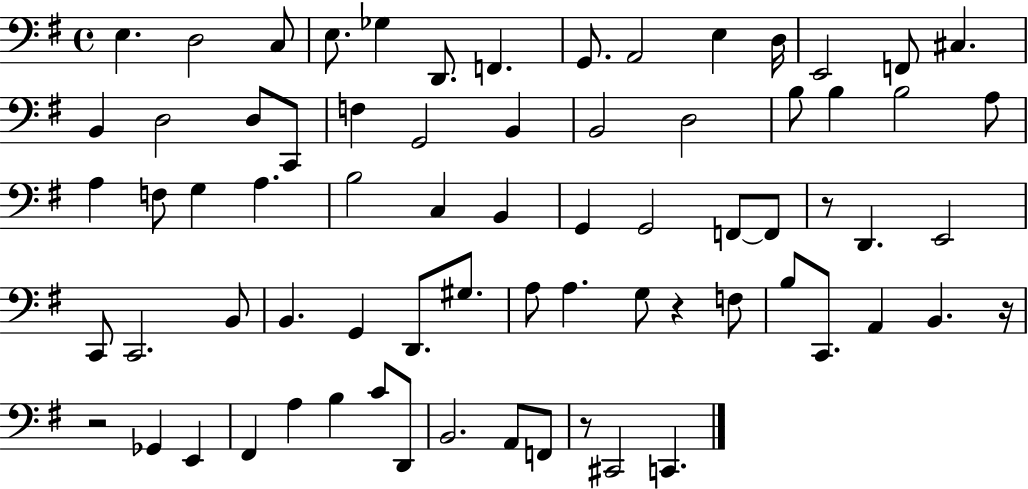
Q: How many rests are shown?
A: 5